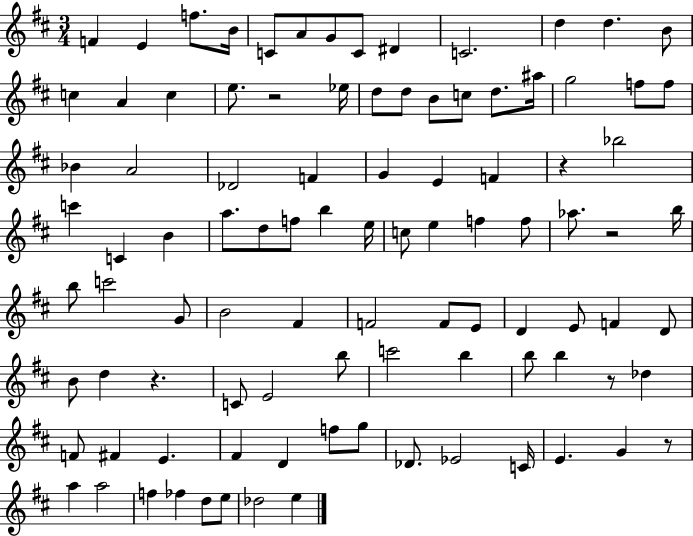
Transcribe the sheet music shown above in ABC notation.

X:1
T:
M:3/4
L:1/8
K:D
=F2 E2 =f3/2 B/2 | =C A G =C ^D2 | =C6 | d2 d3 B |
=c2 A2 =c2 | e3/2 z4 _e/2 | d d B =c d3/2 ^a/2 | g4 =f =f |
_B2 A4 | _D4 =F2 | G2 E2 =F2 | z2 _b4 |
=c'2 =C2 B2 | a3/2 d =f b2 e/2 | =c e2 =f2 =f | _a3/2 z4 b/2 |
b =c'4 G | B4 F2 | =F4 =F E | D2 E =F2 D |
B d2 z3 | =C E4 b | =c'4 b2 | b b2 z _d2 |
=F ^F2 E3 | F2 D2 =f g | _D3/2 _E4 =C/2 | E3 G2 z |
a2 a4 | =f2 _f2 d e | _d4 e2 |]